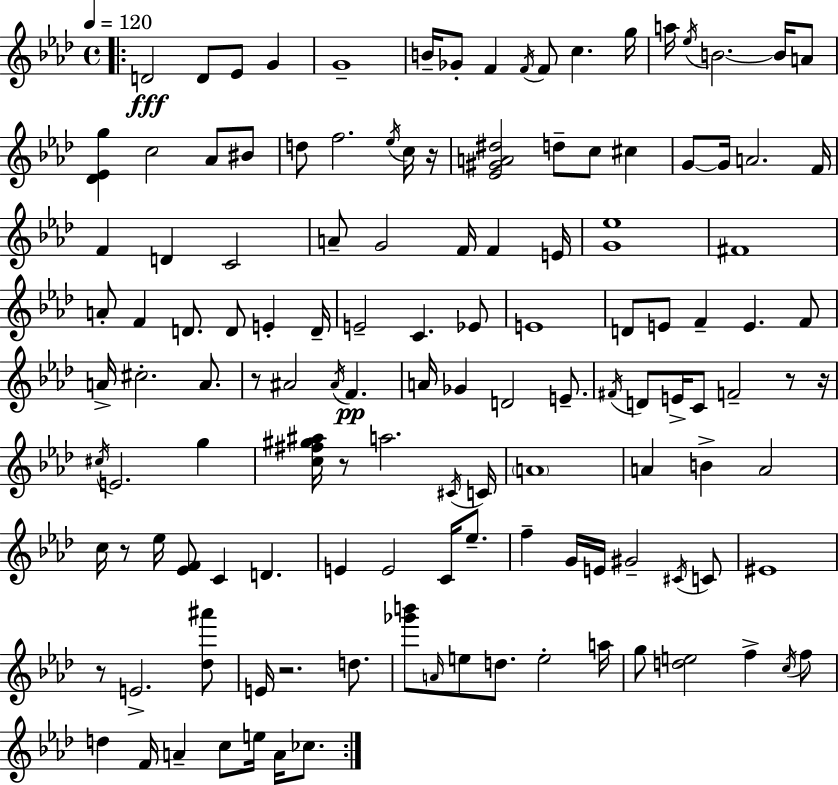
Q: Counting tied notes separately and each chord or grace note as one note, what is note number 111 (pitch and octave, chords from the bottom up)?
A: G5